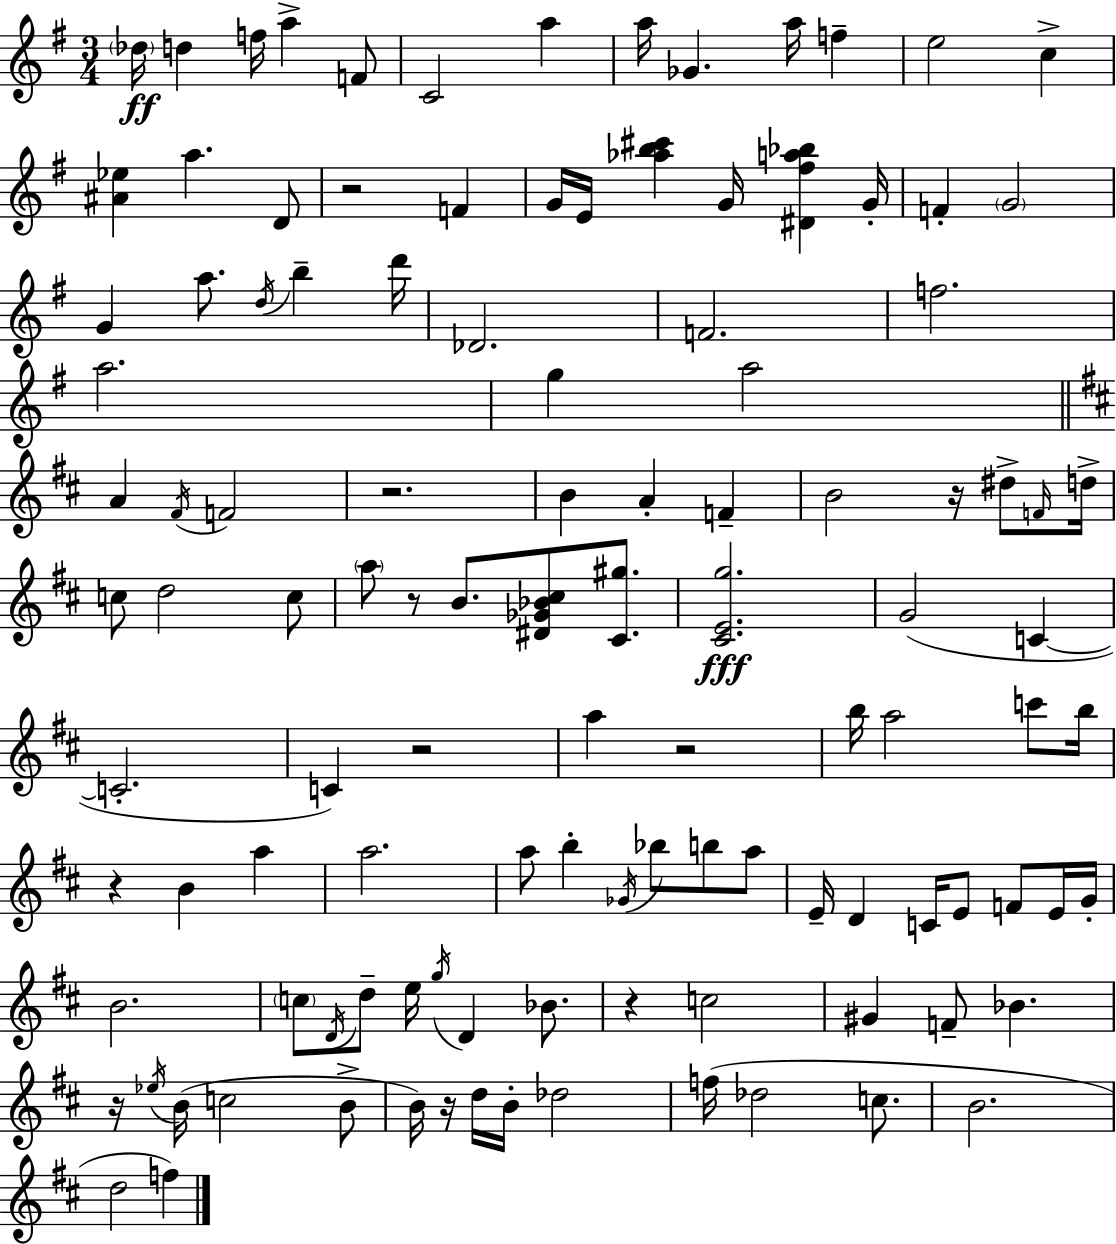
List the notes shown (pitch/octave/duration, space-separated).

Db5/s D5/q F5/s A5/q F4/e C4/h A5/q A5/s Gb4/q. A5/s F5/q E5/h C5/q [A#4,Eb5]/q A5/q. D4/e R/h F4/q G4/s E4/s [Ab5,B5,C#6]/q G4/s [D#4,F#5,A5,Bb5]/q G4/s F4/q G4/h G4/q A5/e. {D5/s} B5/q D6/s Db4/h. F4/h. F5/h. A5/h. G5/q A5/h A4/q {F#4/s} F4/h R/h. B4/q A4/q F4/q B4/h R/s D#5/e {F4/s} D5/s C5/e D5/h C5/e A5/e R/e B4/e. [D#4,Gb4,Bb4,C#5]/e [C#4,G#5]/e. [C#4,E4,G5]/h. G4/h C4/q C4/h. C4/q R/h A5/q R/h B5/s A5/h C6/e B5/s R/q B4/q A5/q A5/h. A5/e B5/q {Gb4/s} Bb5/e B5/e A5/e E4/s D4/q C4/s E4/e F4/e E4/s G4/s B4/h. C5/e {D4/s} D5/e E5/s {G5/s} D4/q Bb4/e. R/q C5/h G#4/q F4/e Bb4/q. R/s {Eb5/s} B4/s C5/h B4/e B4/s R/s D5/s B4/s Db5/h F5/s Db5/h C5/e. B4/h. D5/h F5/q